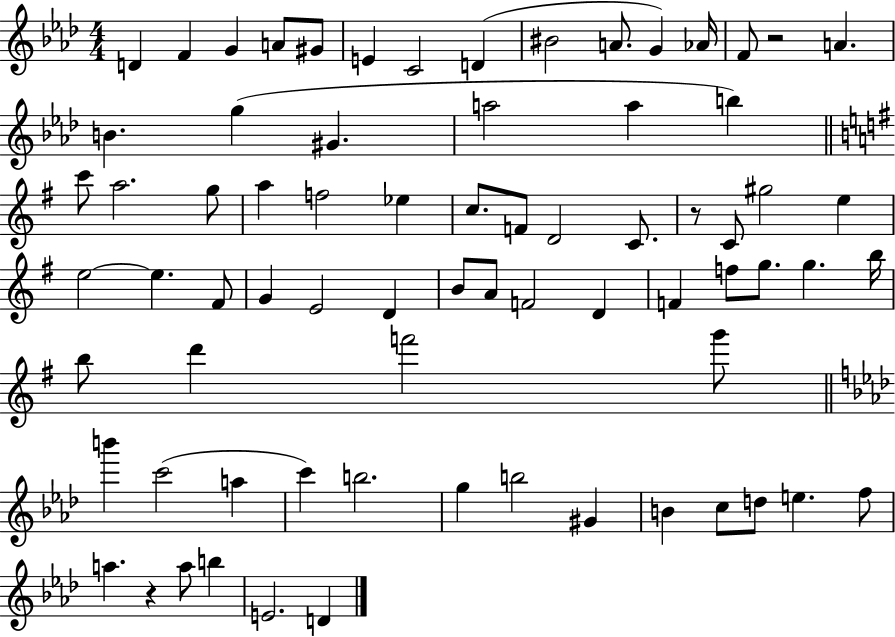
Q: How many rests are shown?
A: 3